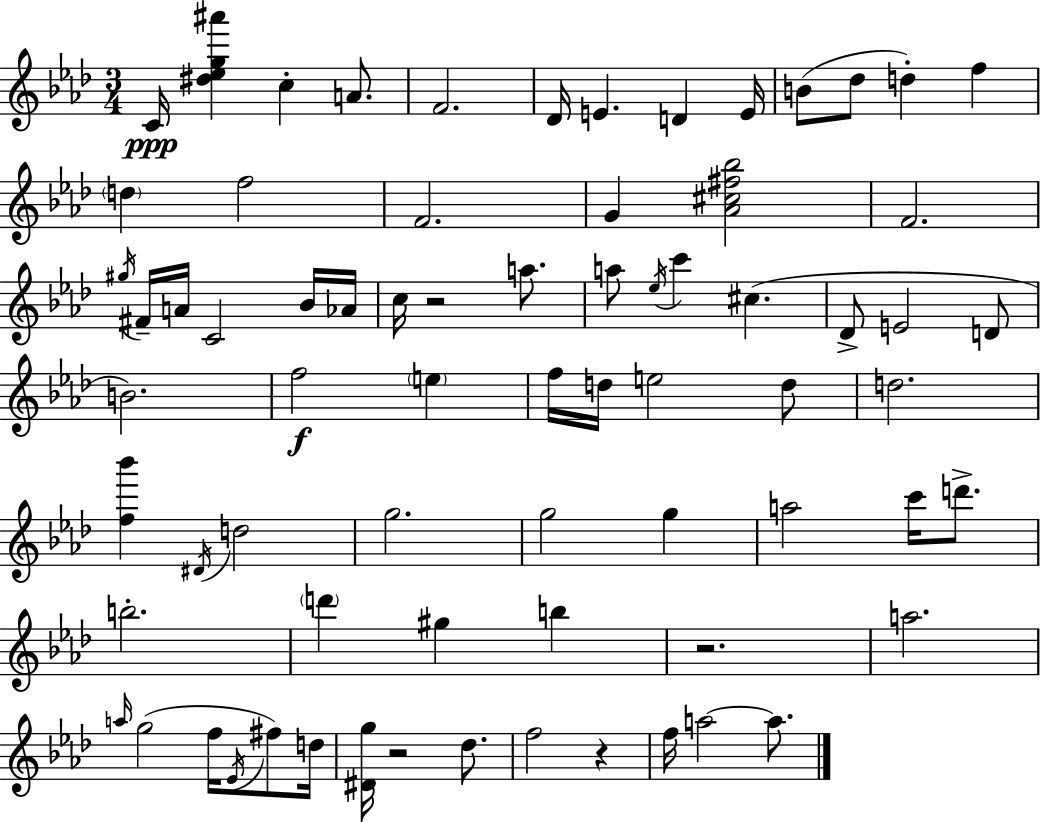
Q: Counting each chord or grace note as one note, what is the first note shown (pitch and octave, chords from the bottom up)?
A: C4